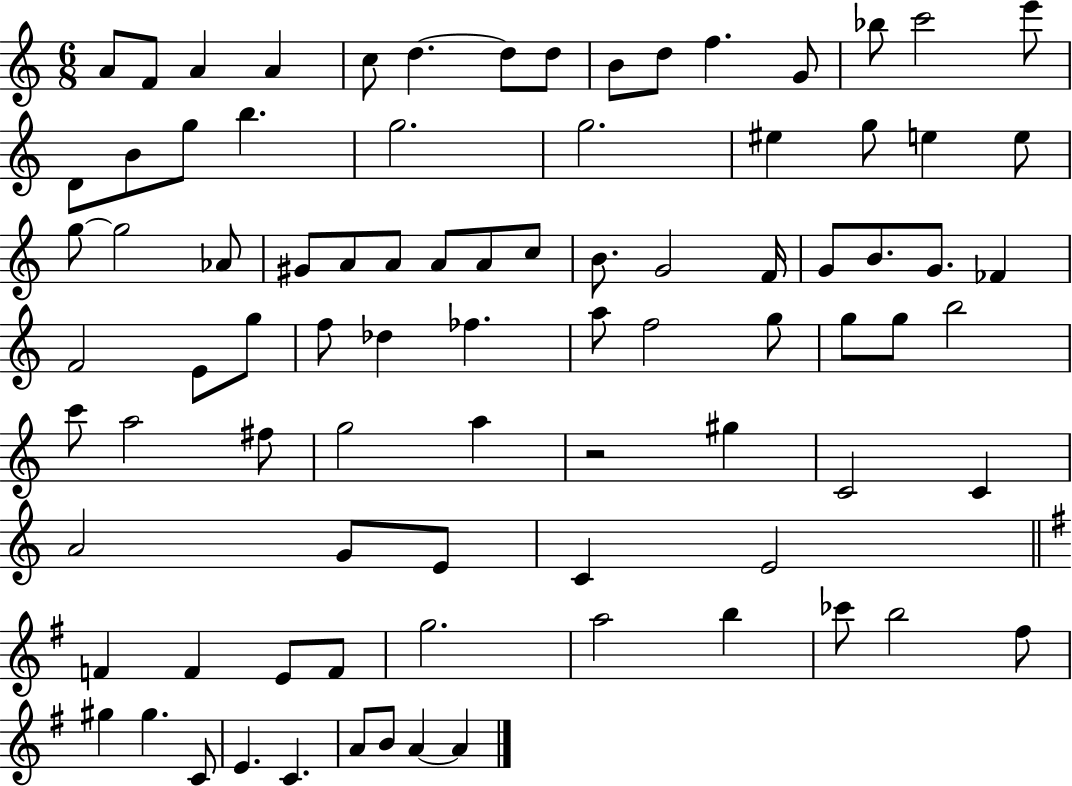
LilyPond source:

{
  \clef treble
  \numericTimeSignature
  \time 6/8
  \key c \major
  a'8 f'8 a'4 a'4 | c''8 d''4.~ d''8 d''8 | b'8 d''8 f''4. g'8 | bes''8 c'''2 e'''8 | \break d'8 b'8 g''8 b''4. | g''2. | g''2. | eis''4 g''8 e''4 e''8 | \break g''8~ g''2 aes'8 | gis'8 a'8 a'8 a'8 a'8 c''8 | b'8. g'2 f'16 | g'8 b'8. g'8. fes'4 | \break f'2 e'8 g''8 | f''8 des''4 fes''4. | a''8 f''2 g''8 | g''8 g''8 b''2 | \break c'''8 a''2 fis''8 | g''2 a''4 | r2 gis''4 | c'2 c'4 | \break a'2 g'8 e'8 | c'4 e'2 | \bar "||" \break \key g \major f'4 f'4 e'8 f'8 | g''2. | a''2 b''4 | ces'''8 b''2 fis''8 | \break gis''4 gis''4. c'8 | e'4. c'4. | a'8 b'8 a'4~ a'4 | \bar "|."
}